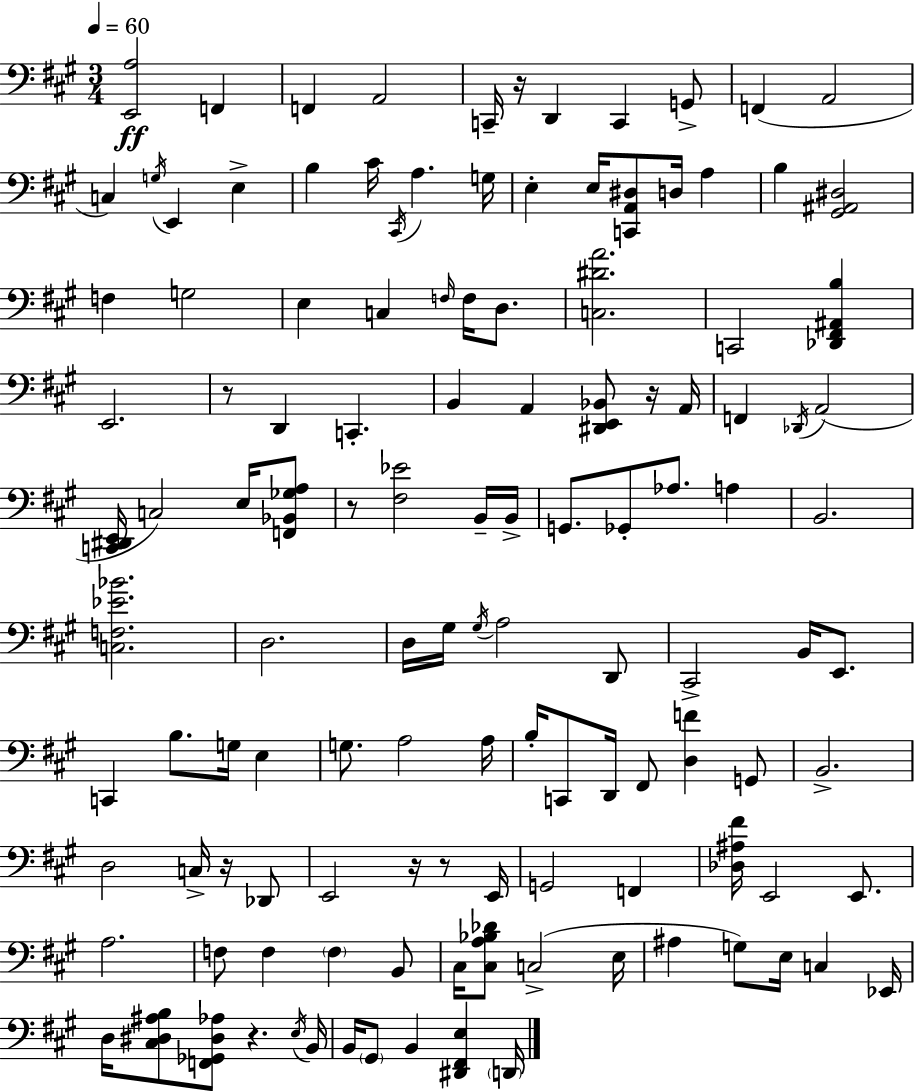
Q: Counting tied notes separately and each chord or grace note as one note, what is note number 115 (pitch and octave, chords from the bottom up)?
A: [D#2,F#2,E3]